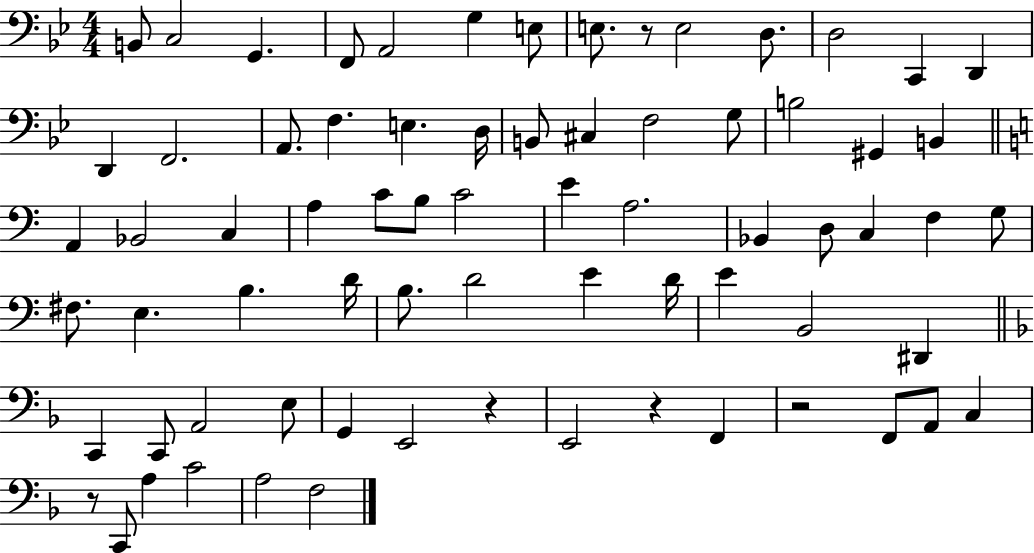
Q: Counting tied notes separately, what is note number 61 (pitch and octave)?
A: A2